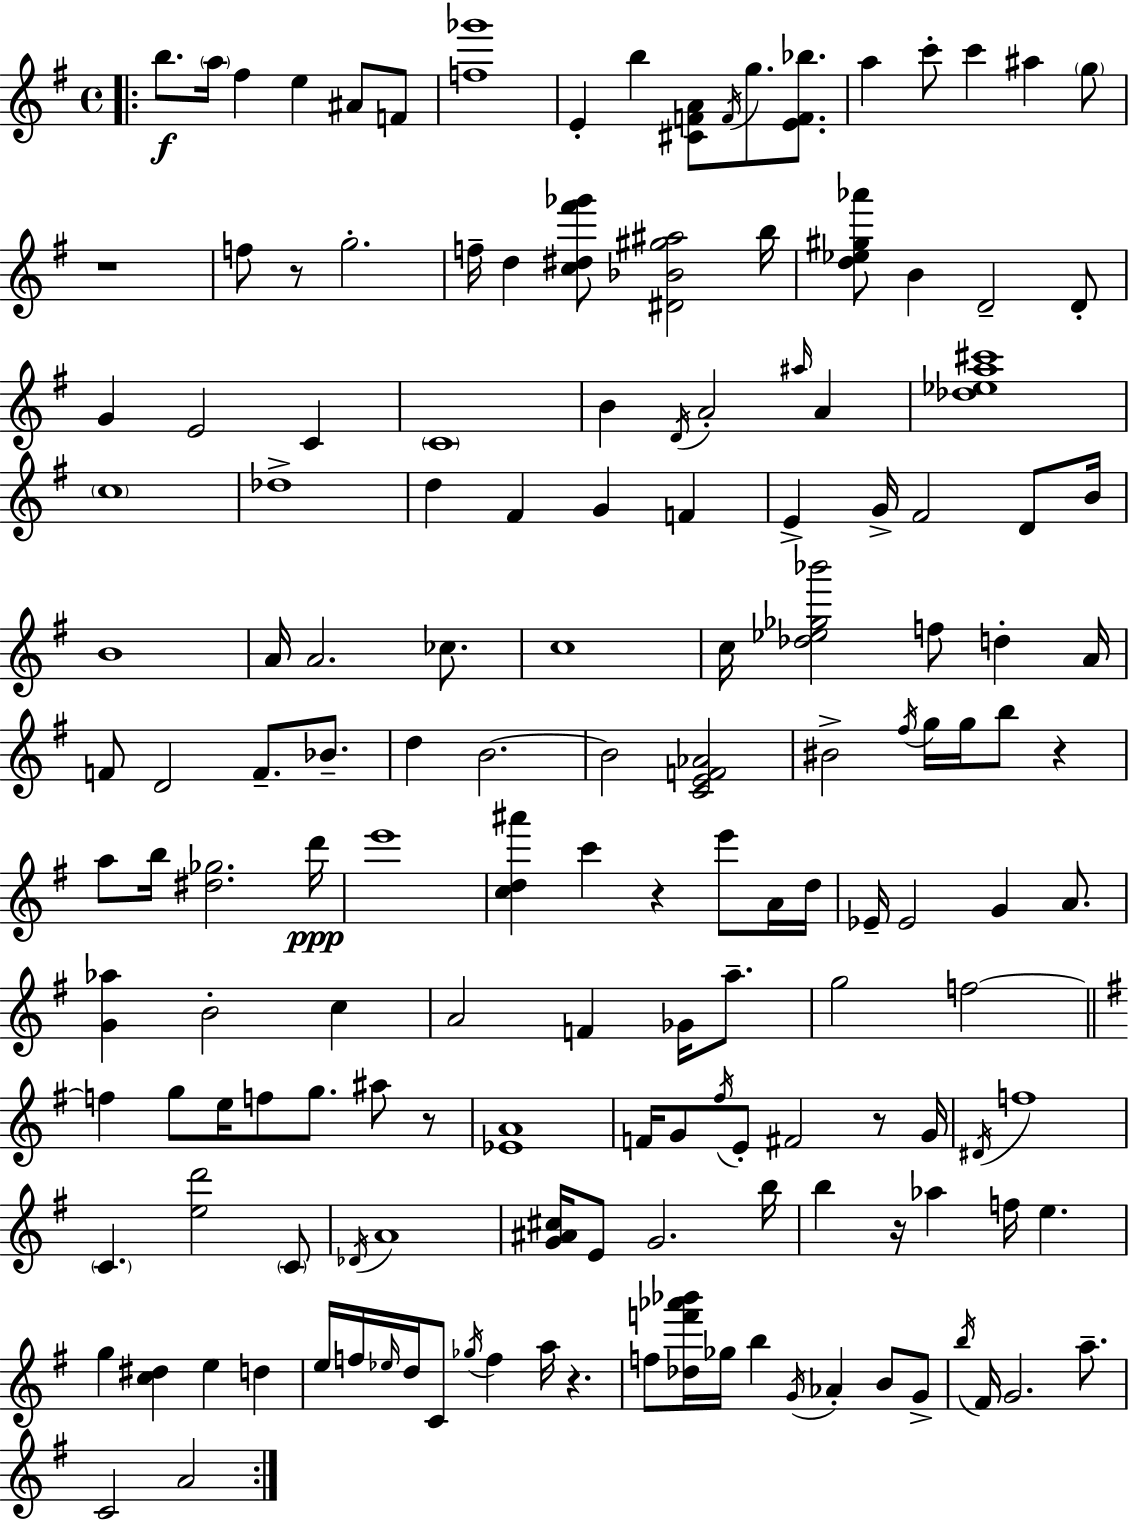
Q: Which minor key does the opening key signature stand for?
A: E minor